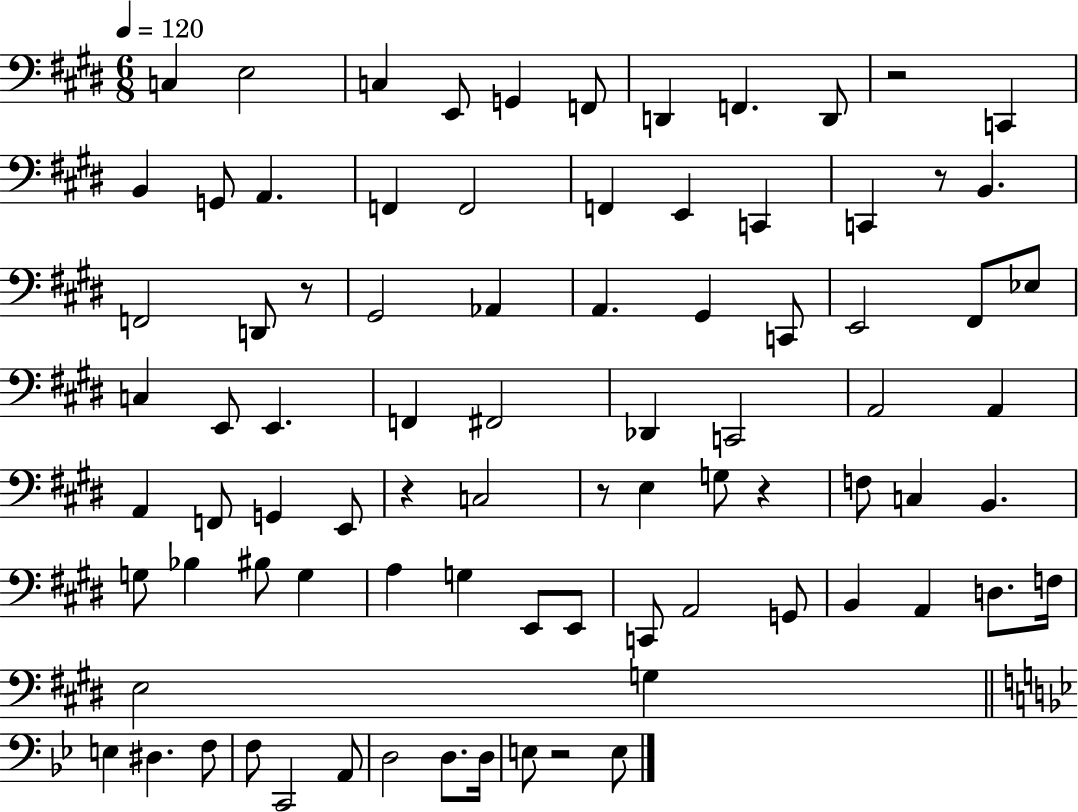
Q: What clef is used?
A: bass